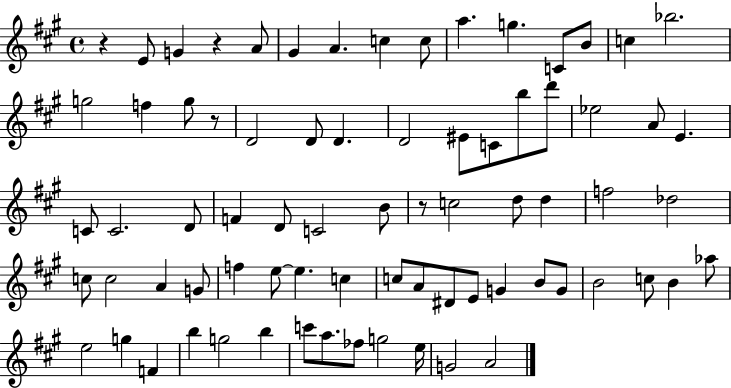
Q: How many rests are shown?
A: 4